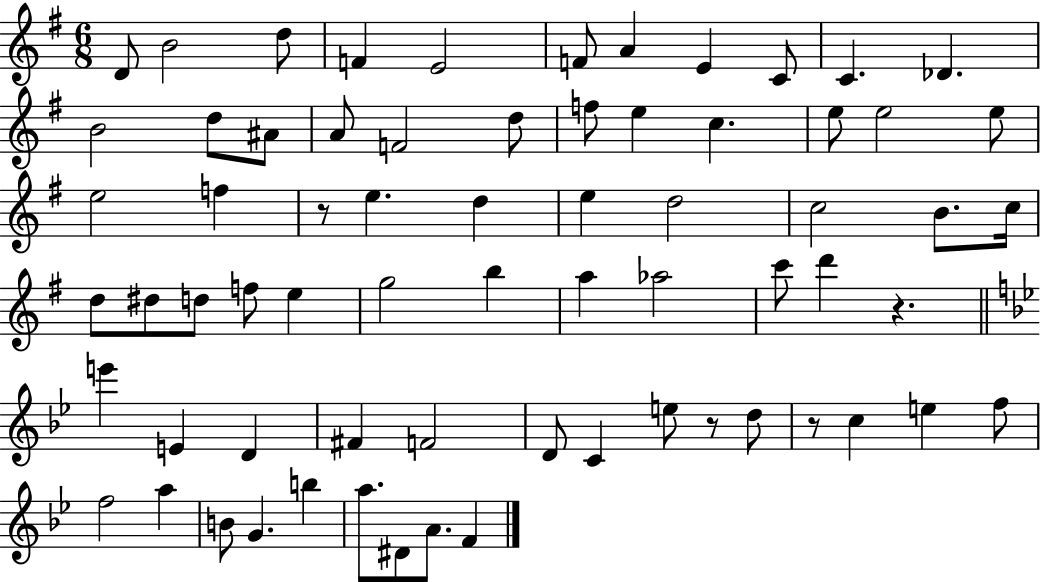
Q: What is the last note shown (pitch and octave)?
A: F4